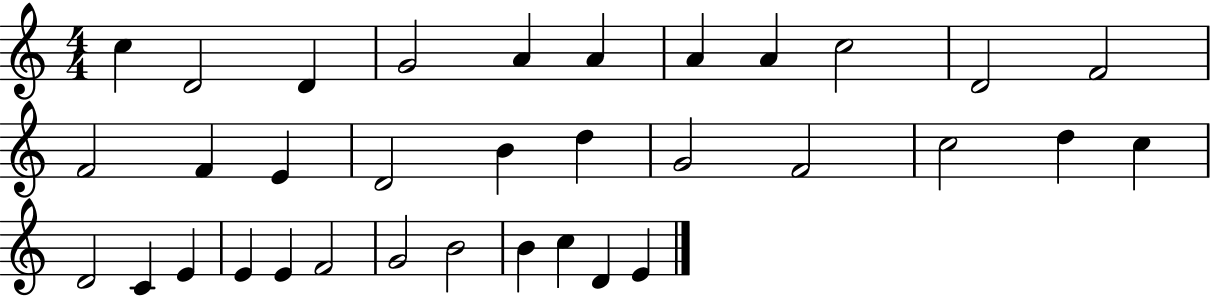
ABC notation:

X:1
T:
M:4/4
L:1/8
K:C
c2 D4 D2 | G4 A2 A2 | A2 A2 c4 | D4 F4 |
F4 F2 E2 | D4 B2 d2 | G4 F4 | c4 d2 c2 |
D4 C2 E2 | E2 E2 F4 | G4 B4 | B2 c2 D2 E2 |]